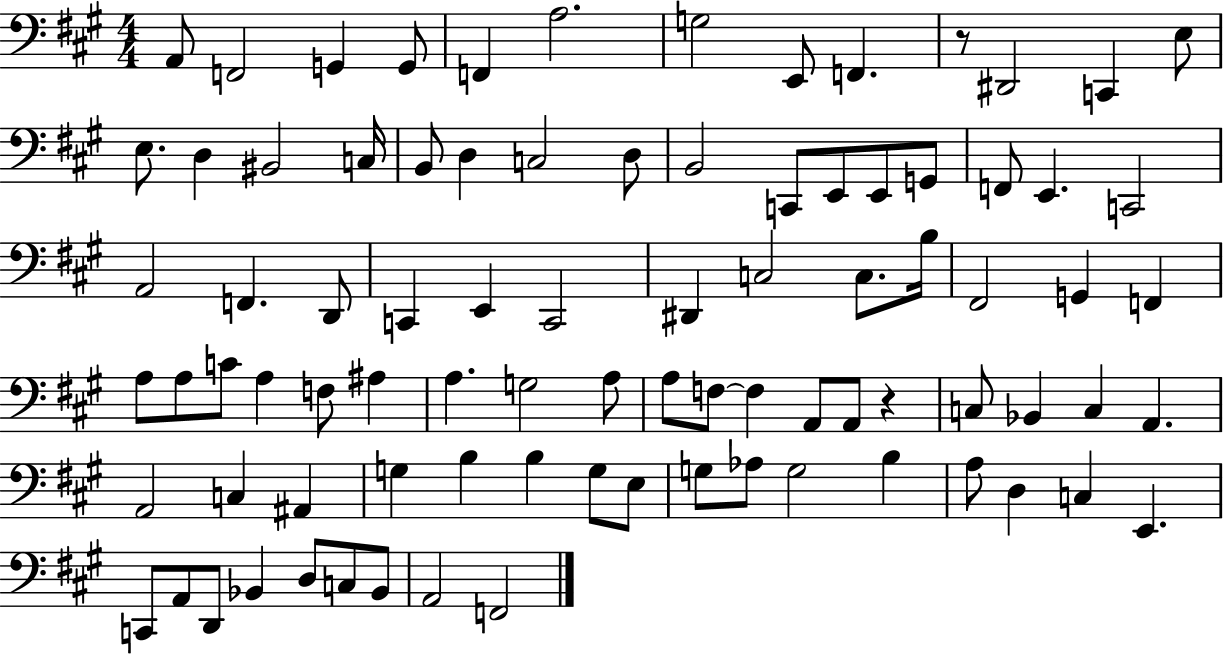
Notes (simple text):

A2/e F2/h G2/q G2/e F2/q A3/h. G3/h E2/e F2/q. R/e D#2/h C2/q E3/e E3/e. D3/q B#2/h C3/s B2/e D3/q C3/h D3/e B2/h C2/e E2/e E2/e G2/e F2/e E2/q. C2/h A2/h F2/q. D2/e C2/q E2/q C2/h D#2/q C3/h C3/e. B3/s F#2/h G2/q F2/q A3/e A3/e C4/e A3/q F3/e A#3/q A3/q. G3/h A3/e A3/e F3/e F3/q A2/e A2/e R/q C3/e Bb2/q C3/q A2/q. A2/h C3/q A#2/q G3/q B3/q B3/q G3/e E3/e G3/e Ab3/e G3/h B3/q A3/e D3/q C3/q E2/q. C2/e A2/e D2/e Bb2/q D3/e C3/e Bb2/e A2/h F2/h